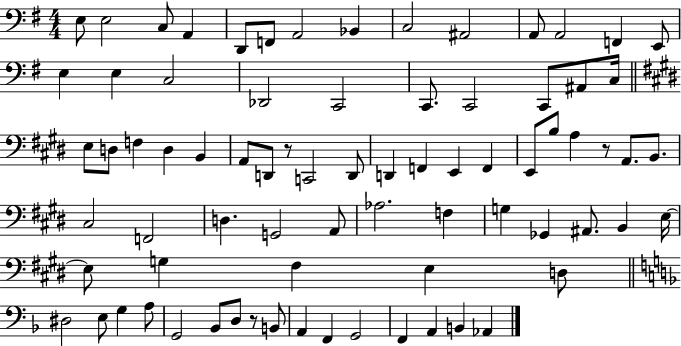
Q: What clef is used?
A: bass